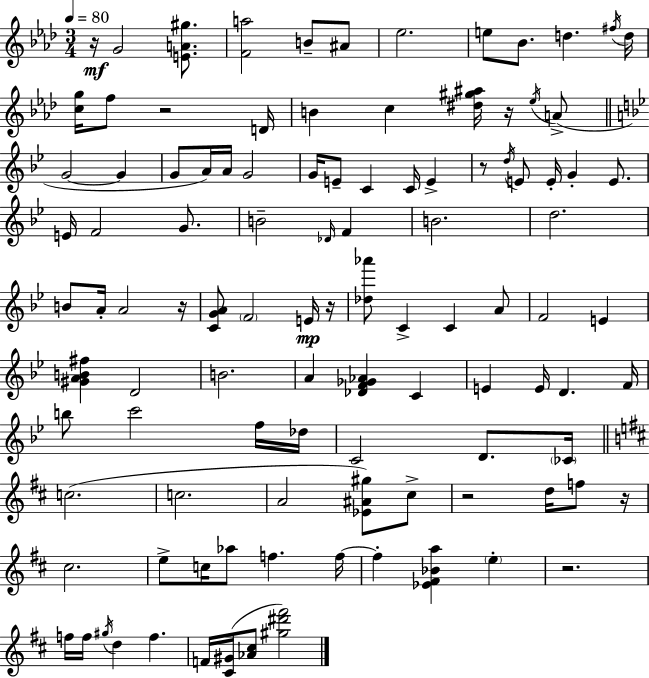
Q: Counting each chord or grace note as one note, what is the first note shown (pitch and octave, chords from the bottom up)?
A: G4